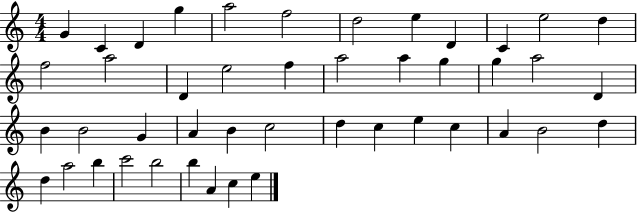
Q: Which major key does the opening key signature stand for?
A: C major